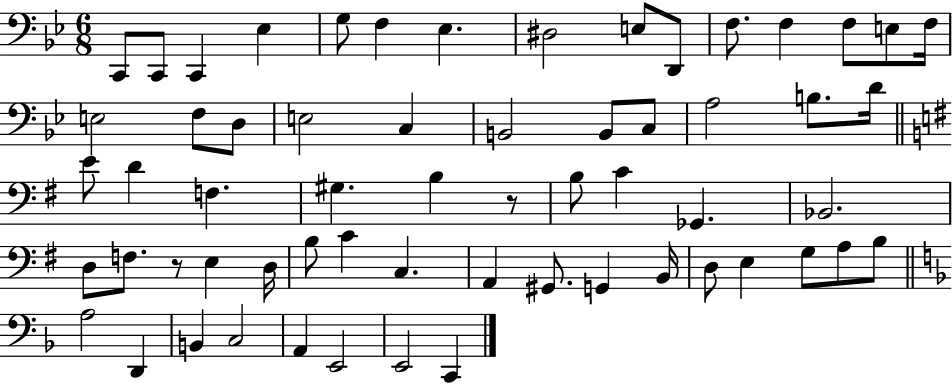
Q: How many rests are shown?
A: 2